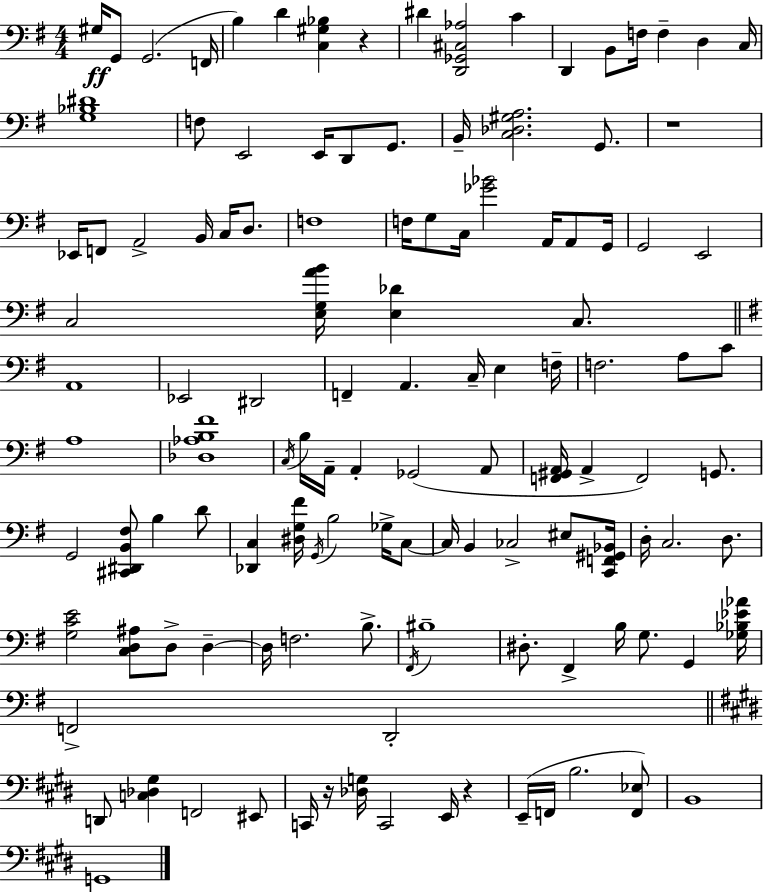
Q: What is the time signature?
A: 4/4